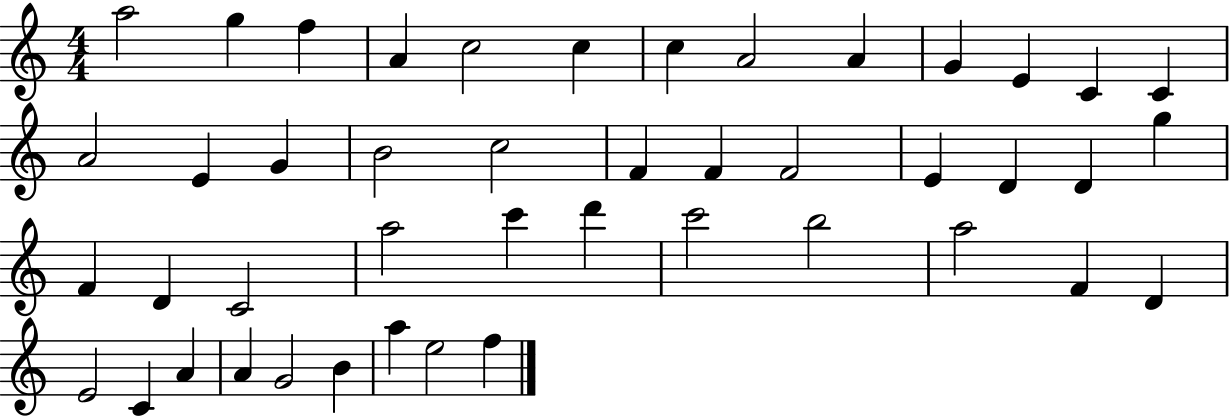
{
  \clef treble
  \numericTimeSignature
  \time 4/4
  \key c \major
  a''2 g''4 f''4 | a'4 c''2 c''4 | c''4 a'2 a'4 | g'4 e'4 c'4 c'4 | \break a'2 e'4 g'4 | b'2 c''2 | f'4 f'4 f'2 | e'4 d'4 d'4 g''4 | \break f'4 d'4 c'2 | a''2 c'''4 d'''4 | c'''2 b''2 | a''2 f'4 d'4 | \break e'2 c'4 a'4 | a'4 g'2 b'4 | a''4 e''2 f''4 | \bar "|."
}